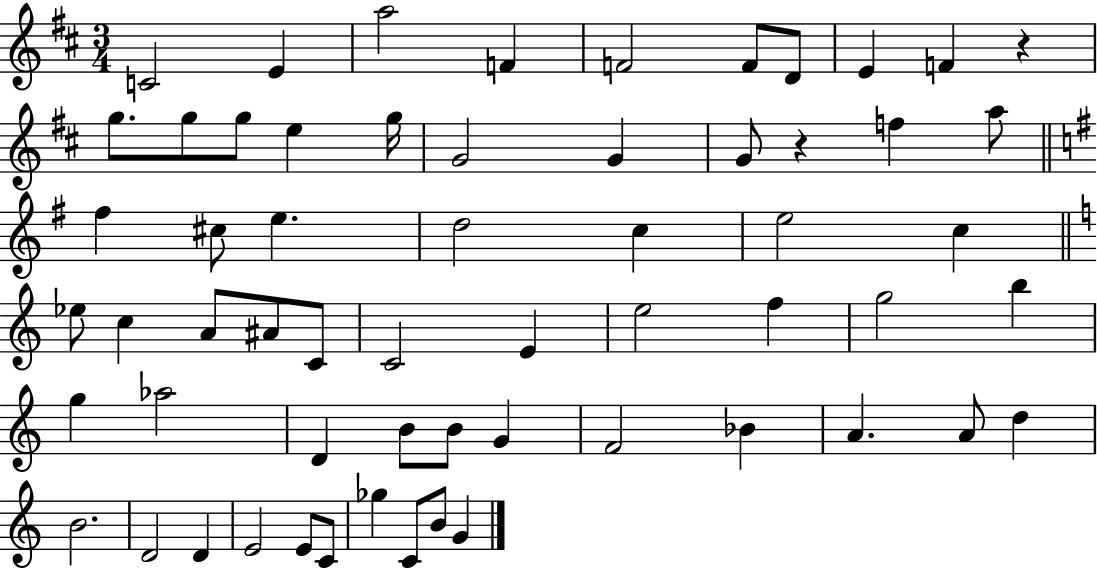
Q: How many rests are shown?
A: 2